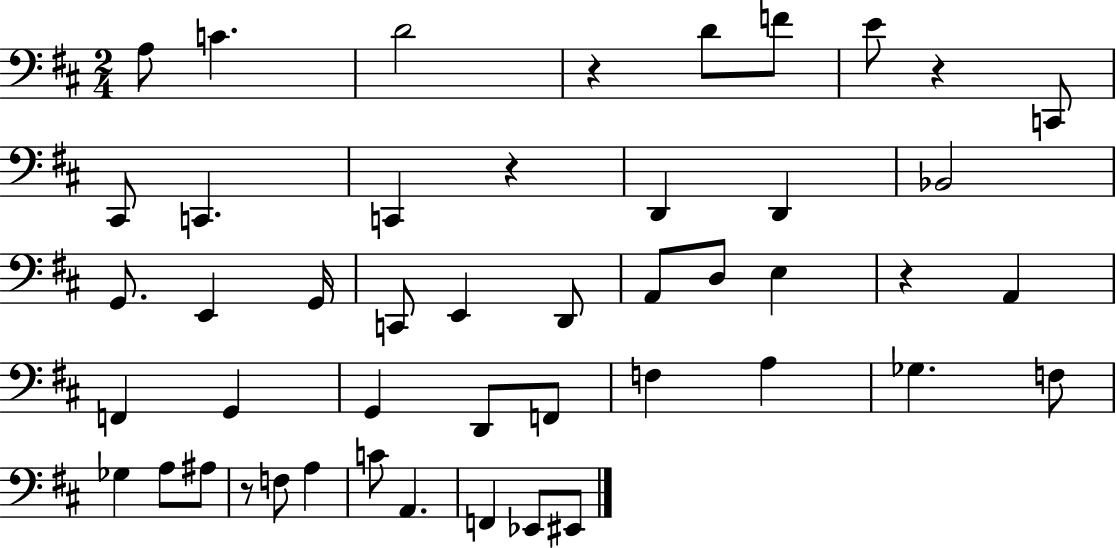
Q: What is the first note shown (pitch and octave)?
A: A3